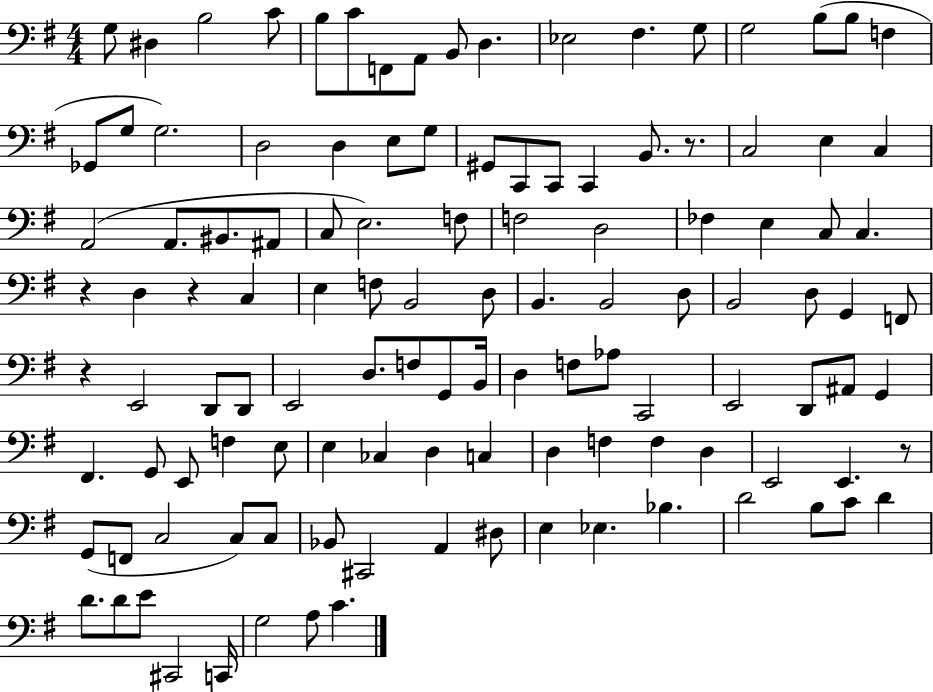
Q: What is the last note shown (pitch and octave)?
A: C4